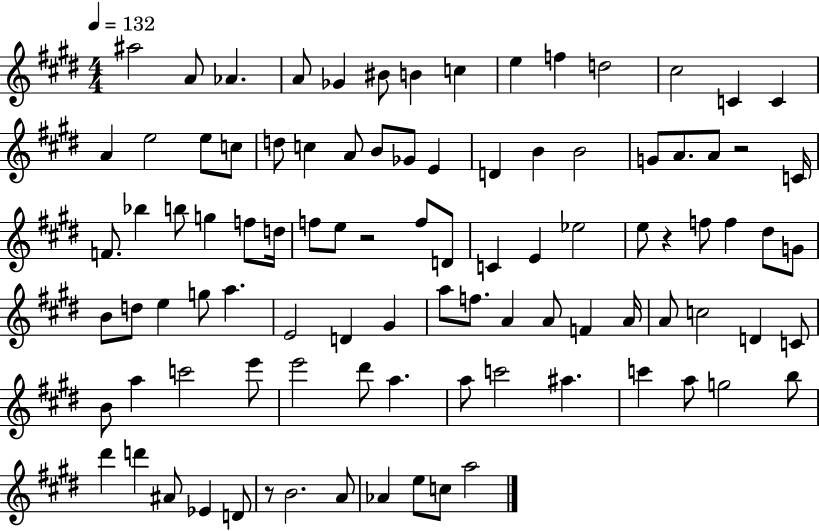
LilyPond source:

{
  \clef treble
  \numericTimeSignature
  \time 4/4
  \key e \major
  \tempo 4 = 132
  ais''2 a'8 aes'4. | a'8 ges'4 bis'8 b'4 c''4 | e''4 f''4 d''2 | cis''2 c'4 c'4 | \break a'4 e''2 e''8 c''8 | d''8 c''4 a'8 b'8 ges'8 e'4 | d'4 b'4 b'2 | g'8 a'8. a'8 r2 c'16 | \break f'8. bes''4 b''8 g''4 f''8 d''16 | f''8 e''8 r2 f''8 d'8 | c'4 e'4 ees''2 | e''8 r4 f''8 f''4 dis''8 g'8 | \break b'8 d''8 e''4 g''8 a''4. | e'2 d'4 gis'4 | a''8 f''8. a'4 a'8 f'4 a'16 | a'8 c''2 d'4 c'8 | \break b'8 a''4 c'''2 e'''8 | e'''2 dis'''8 a''4. | a''8 c'''2 ais''4. | c'''4 a''8 g''2 b''8 | \break dis'''4 d'''4 ais'8 ees'4 d'8 | r8 b'2. a'8 | aes'4 e''8 c''8 a''2 | \bar "|."
}